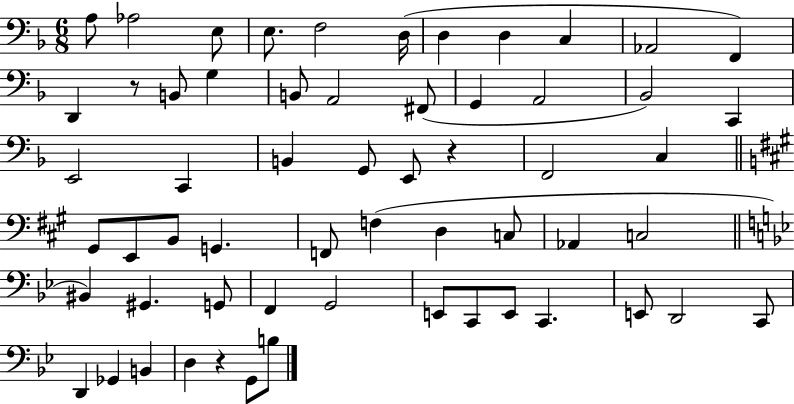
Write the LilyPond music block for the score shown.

{
  \clef bass
  \numericTimeSignature
  \time 6/8
  \key f \major
  a8 aes2 e8 | e8. f2 d16( | d4 d4 c4 | aes,2 f,4) | \break d,4 r8 b,8 g4 | b,8 a,2 fis,8( | g,4 a,2 | bes,2) c,4 | \break e,2 c,4 | b,4 g,8 e,8 r4 | f,2 c4 | \bar "||" \break \key a \major gis,8 e,8 b,8 g,4. | f,8 f4( d4 c8 | aes,4 c2 | \bar "||" \break \key g \minor bis,4) gis,4. g,8 | f,4 g,2 | e,8 c,8 e,8 c,4. | e,8 d,2 c,8 | \break d,4 ges,4 b,4 | d4 r4 g,8 b8 | \bar "|."
}